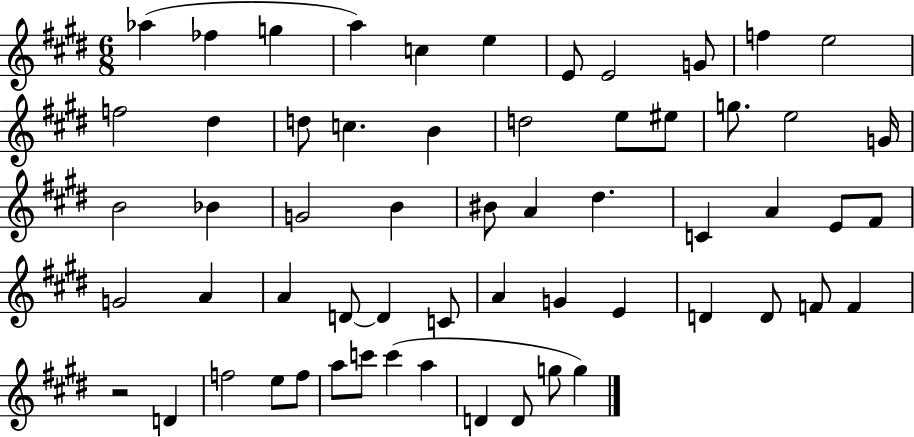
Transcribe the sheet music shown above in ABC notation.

X:1
T:
M:6/8
L:1/8
K:E
(_a2 _f2 =g2 | a2) =c2 e2 | E E4 =G | =f2 e4 |
=f4 d2 | =d =c3 B2 | =d4 e ^e | =g3/2 e4 =G/2 |
B4 _B2 | =G4 B2 | ^B A2 d3 | =C2 A2 E F |
=G4 A2 | A2 =D- =D2 =C | A2 =G2 E2 | =D2 =D =F =F2 |
z4 =D2 | =f4 e =f | a =c' (=c'2 a2 | =D2 =D =g =g2) |]